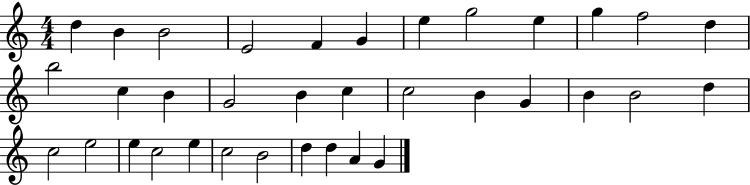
D5/q B4/q B4/h E4/h F4/q G4/q E5/q G5/h E5/q G5/q F5/h D5/q B5/h C5/q B4/q G4/h B4/q C5/q C5/h B4/q G4/q B4/q B4/h D5/q C5/h E5/h E5/q C5/h E5/q C5/h B4/h D5/q D5/q A4/q G4/q